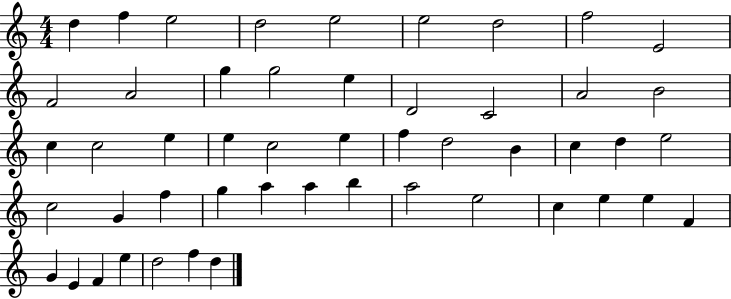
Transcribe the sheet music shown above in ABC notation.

X:1
T:
M:4/4
L:1/8
K:C
d2 f2 e4 | d4 e4 | e4 d4 | f4 E4 |
F4 A4 | g2 g4 e2 | D4 C4 | A4 B4 |
c2 c4 e2 | e2 c4 e2 | f2 d4 B2 | c2 d2 e4 |
c4 G2 f2 | g2 a2 a2 b2 | a4 e4 | c2 e2 e2 F2 |
G2 E2 F2 e2 | d4 f2 d2 |]